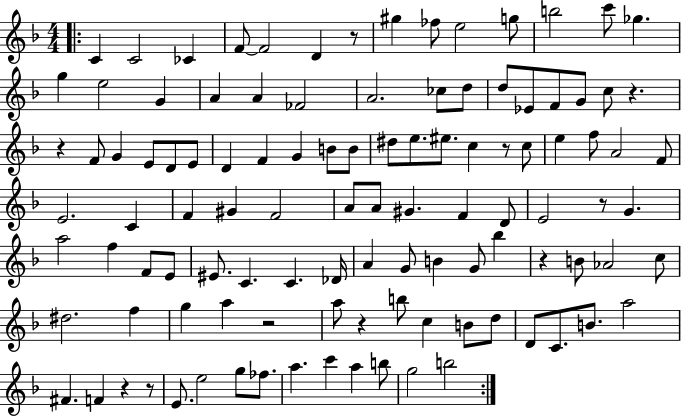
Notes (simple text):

C4/q C4/h Cb4/q F4/e F4/h D4/q R/e G#5/q Fb5/e E5/h G5/e B5/h C6/e Gb5/q. G5/q E5/h G4/q A4/q A4/q Fb4/h A4/h. Cb5/e D5/e D5/e Eb4/e F4/e G4/e C5/e R/q. R/q F4/e G4/q E4/e D4/e E4/e D4/q F4/q G4/q B4/e B4/e D#5/e E5/e. E#5/e. C5/q R/e C5/e E5/q F5/e A4/h F4/e E4/h. C4/q F4/q G#4/q F4/h A4/e A4/e G#4/q. F4/q D4/e E4/h R/e G4/q. A5/h F5/q F4/e E4/e E#4/e. C4/q. C4/q. Db4/s A4/q G4/e B4/q G4/e Bb5/q R/q B4/e Ab4/h C5/e D#5/h. F5/q G5/q A5/q R/h A5/e R/q B5/e C5/q B4/e D5/e D4/e C4/e. B4/e. A5/h F#4/q. F4/q R/q R/e E4/e. E5/h G5/e Fb5/e. A5/q. C6/q A5/q B5/e G5/h B5/h